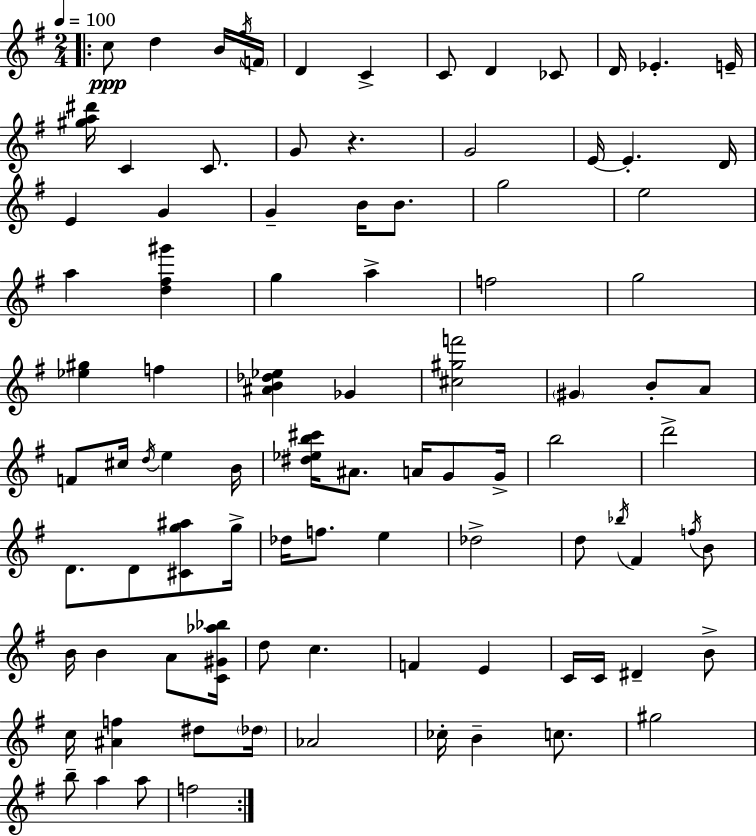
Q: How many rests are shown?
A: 1